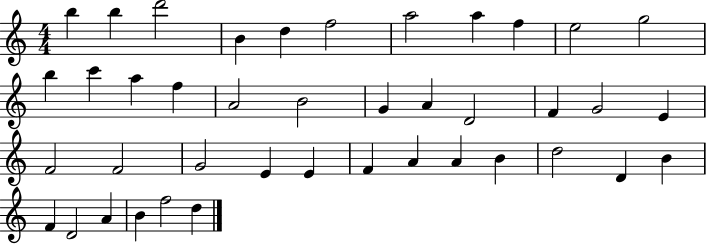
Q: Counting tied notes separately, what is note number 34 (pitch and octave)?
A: D4